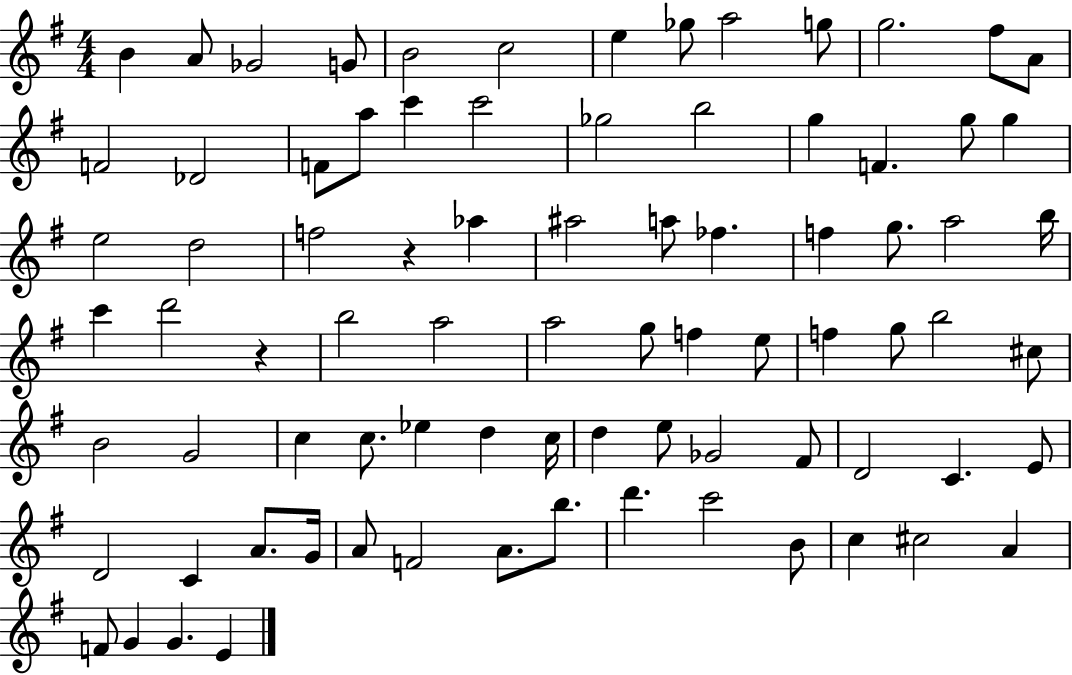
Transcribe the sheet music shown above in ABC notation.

X:1
T:
M:4/4
L:1/8
K:G
B2 A _G4 =G | B4 c4 | e2 _g a4 =g | g6 f A |
=F4 _D4 | =F a c'2 c'4 | _g4 b4 | g2 =F3 g g2 |
e4 d4 | =f4 z2 _a2 | ^a4 =a _f3 | =f2 g3/2 a4 b/2 |
c'2 d'4 z2 | b4 a4 | a4 g =f2 e | =f2 g b4 ^c |
B4 G4 | c2 c3/2 _e2 d2 c/2 | d2 e _G4 F | D4 C3 E |
D4 C2 A3/2 G/2 | A =F4 A3/2 b3/2 | d'3 c'4 B | c2 ^c4 A2 |
=F G2 G3 E2 |]